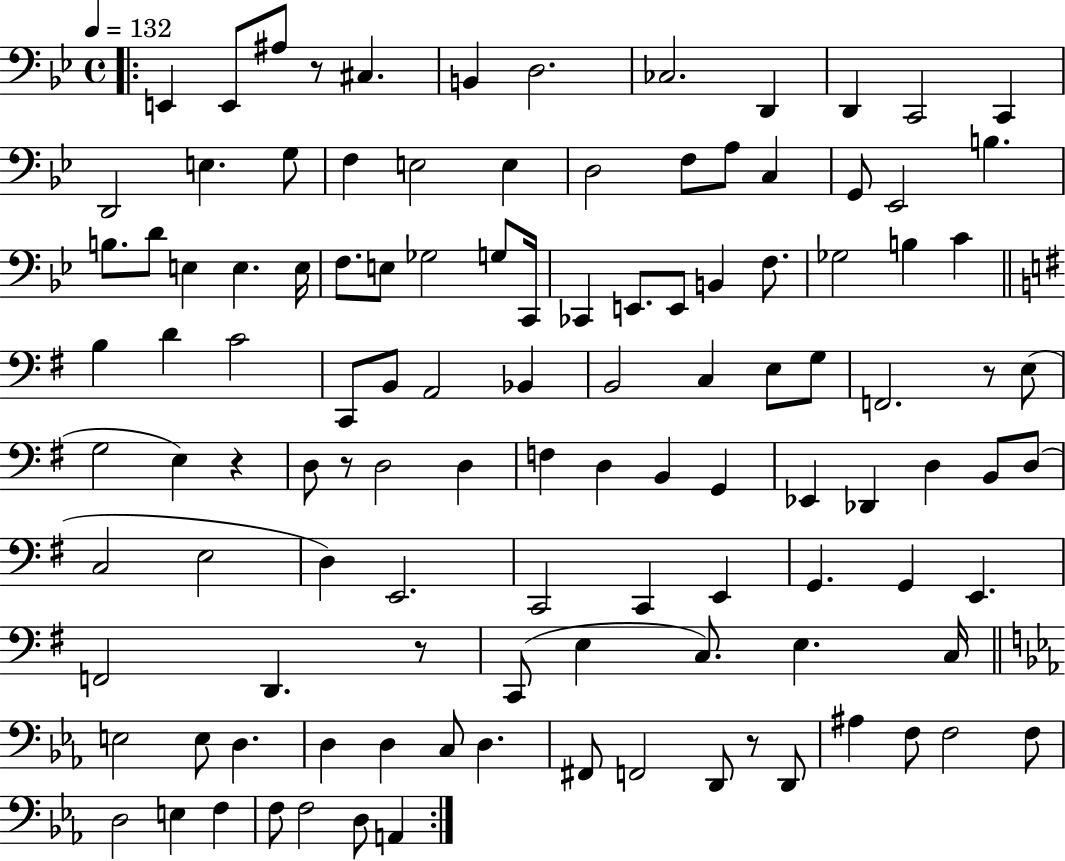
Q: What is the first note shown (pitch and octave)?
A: E2